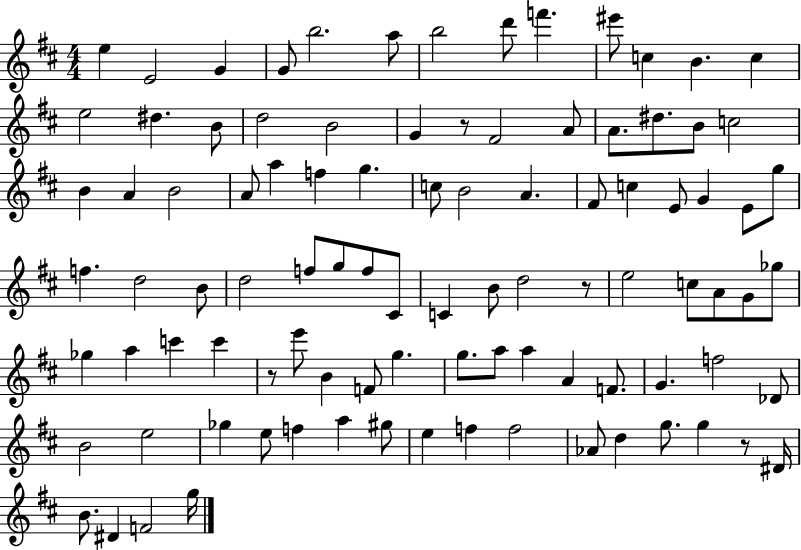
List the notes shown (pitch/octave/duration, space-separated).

E5/q E4/h G4/q G4/e B5/h. A5/e B5/h D6/e F6/q. E#6/e C5/q B4/q. C5/q E5/h D#5/q. B4/e D5/h B4/h G4/q R/e F#4/h A4/e A4/e. D#5/e. B4/e C5/h B4/q A4/q B4/h A4/e A5/q F5/q G5/q. C5/e B4/h A4/q. F#4/e C5/q E4/e G4/q E4/e G5/e F5/q. D5/h B4/e D5/h F5/e G5/e F5/e C#4/e C4/q B4/e D5/h R/e E5/h C5/e A4/e G4/e Gb5/e Gb5/q A5/q C6/q C6/q R/e E6/e B4/q F4/e G5/q. G5/e. A5/e A5/q A4/q F4/e. G4/q. F5/h Db4/e B4/h E5/h Gb5/q E5/e F5/q A5/q G#5/e E5/q F5/q F5/h Ab4/e D5/q G5/e. G5/q R/e D#4/s B4/e. D#4/q F4/h G5/s